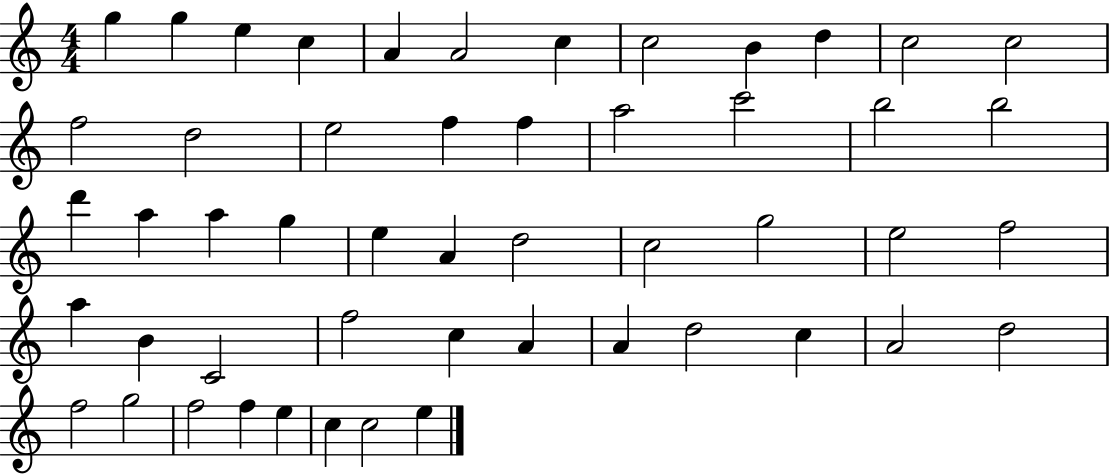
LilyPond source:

{
  \clef treble
  \numericTimeSignature
  \time 4/4
  \key c \major
  g''4 g''4 e''4 c''4 | a'4 a'2 c''4 | c''2 b'4 d''4 | c''2 c''2 | \break f''2 d''2 | e''2 f''4 f''4 | a''2 c'''2 | b''2 b''2 | \break d'''4 a''4 a''4 g''4 | e''4 a'4 d''2 | c''2 g''2 | e''2 f''2 | \break a''4 b'4 c'2 | f''2 c''4 a'4 | a'4 d''2 c''4 | a'2 d''2 | \break f''2 g''2 | f''2 f''4 e''4 | c''4 c''2 e''4 | \bar "|."
}